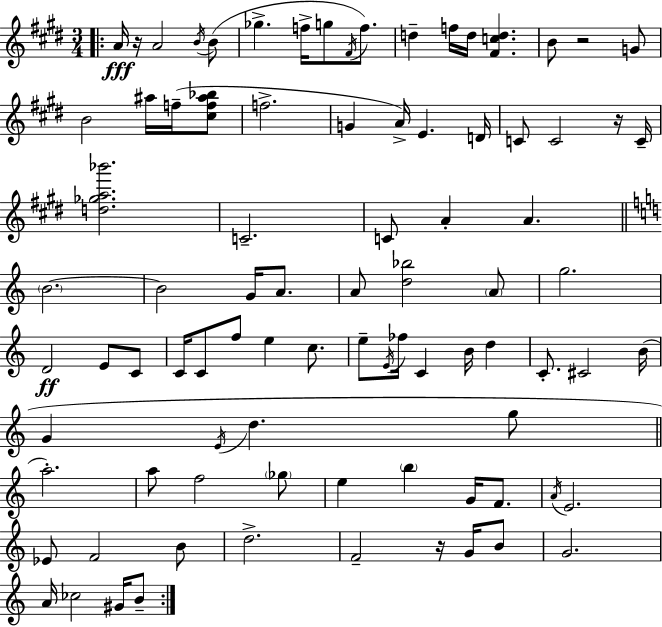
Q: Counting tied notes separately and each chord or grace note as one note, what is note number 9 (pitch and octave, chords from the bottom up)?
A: F5